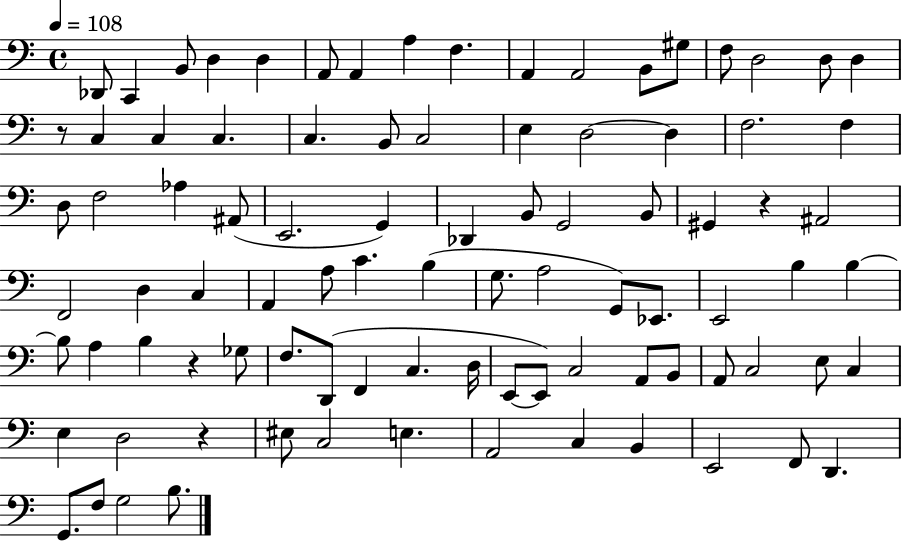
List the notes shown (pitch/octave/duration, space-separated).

Db2/e C2/q B2/e D3/q D3/q A2/e A2/q A3/q F3/q. A2/q A2/h B2/e G#3/e F3/e D3/h D3/e D3/q R/e C3/q C3/q C3/q. C3/q. B2/e C3/h E3/q D3/h D3/q F3/h. F3/q D3/e F3/h Ab3/q A#2/e E2/h. G2/q Db2/q B2/e G2/h B2/e G#2/q R/q A#2/h F2/h D3/q C3/q A2/q A3/e C4/q. B3/q G3/e. A3/h G2/e Eb2/e. E2/h B3/q B3/q B3/e A3/q B3/q R/q Gb3/e F3/e. D2/e F2/q C3/q. D3/s E2/e E2/e C3/h A2/e B2/e A2/e C3/h E3/e C3/q E3/q D3/h R/q E#3/e C3/h E3/q. A2/h C3/q B2/q E2/h F2/e D2/q. G2/e. F3/e G3/h B3/e.